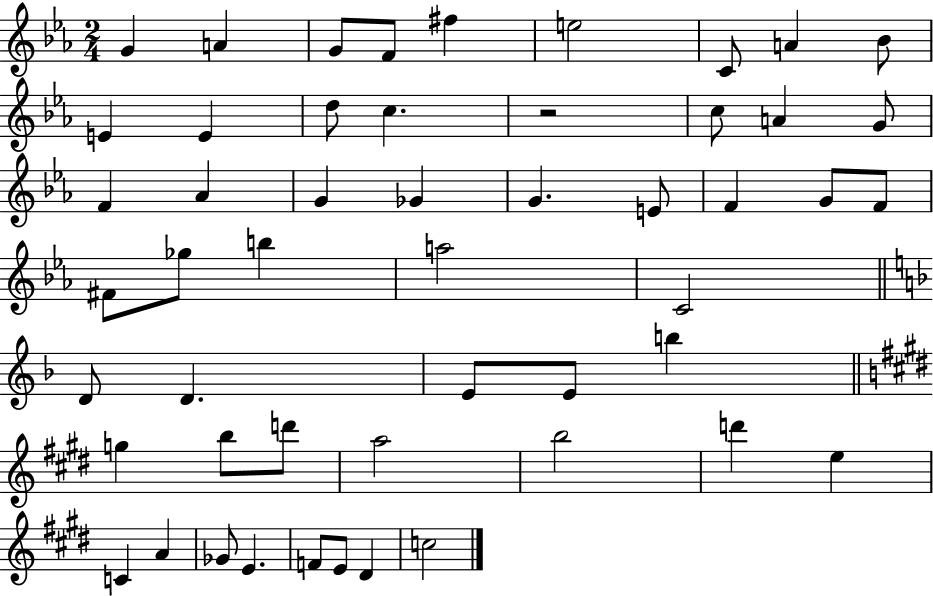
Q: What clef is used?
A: treble